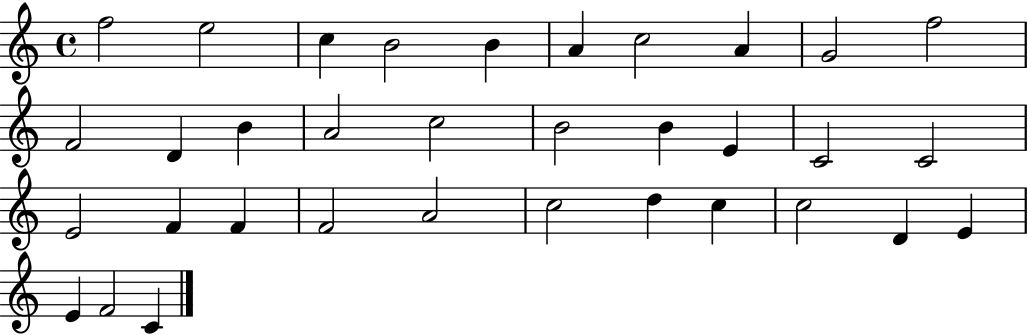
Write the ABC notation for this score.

X:1
T:
M:C
L:1/8
K:C
f4 e4 | c2 B4 B2 | A2 c4 A2 | G4 f4 |
F4 D2 B2 | A4 c4 | B4 B2 E2 | C4 C4 |
E4 F2 F2 | F4 A4 | c4 d2 c2 | c4 D2 E2 |
E2 F4 C2 |]